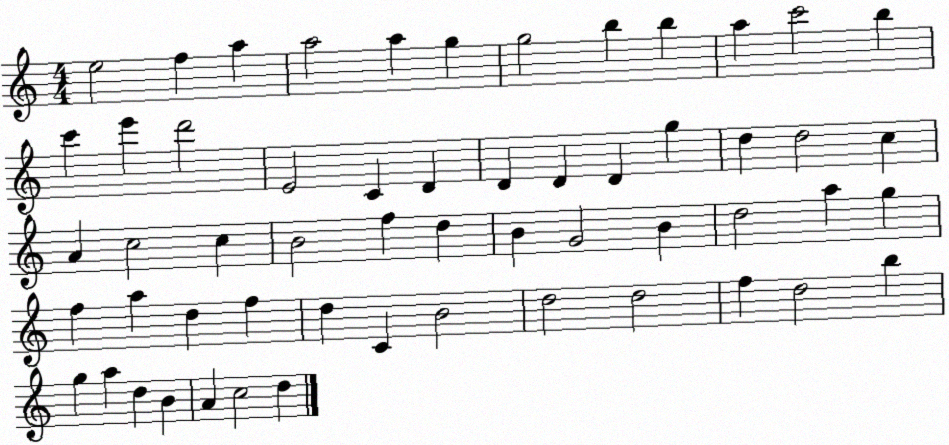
X:1
T:
M:4/4
L:1/8
K:C
e4 f2 a2 | a4 a2 g2 | g4 b2 b2 | a2 c'4 b2 |
c'2 e'2 d'4 | E4 C2 D2 | D2 D2 D2 g2 | d2 d4 c2 |
A2 c4 c2 | B4 f2 d2 | B2 G4 B2 | d4 a2 g2 |
f2 a2 d2 f2 | d2 C2 B4 | d4 d4 | f2 d4 b2 |
g2 a2 d2 B2 | A2 c4 d2 |]